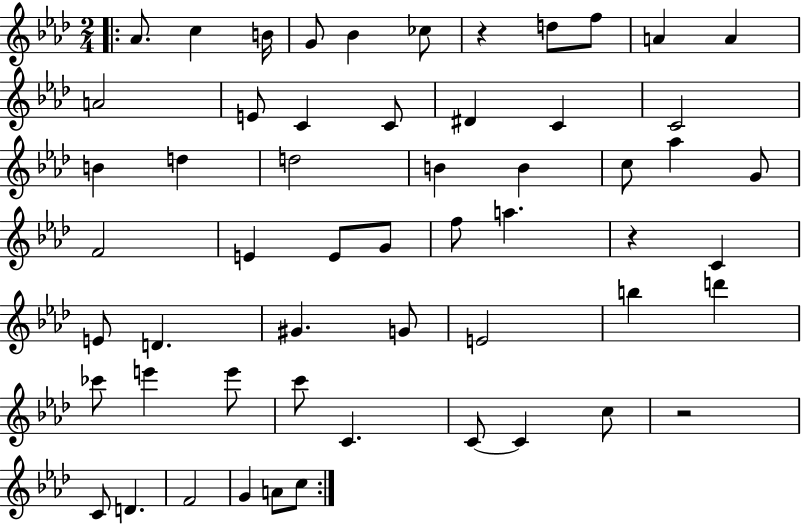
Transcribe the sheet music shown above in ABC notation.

X:1
T:
M:2/4
L:1/8
K:Ab
|: A3/2 c2 =B/2 | G B2 _c | z2 =d f | =A2 =A2 |
=A4 | =E C2 C | ^D2 C2 | C4 |
=B2 =d2 | =d4 | =B2 =B2 | c a2 G |
F4 | =E2 =E G | f =a3 | z2 C2 |
=E =D3 | ^G3 =G | =E4 | =b2 =d'2 |
_c' =e'2 =e' | c' C3 | C- C2 c | z4 |
C =D3 | F4 | G2 =A c :|